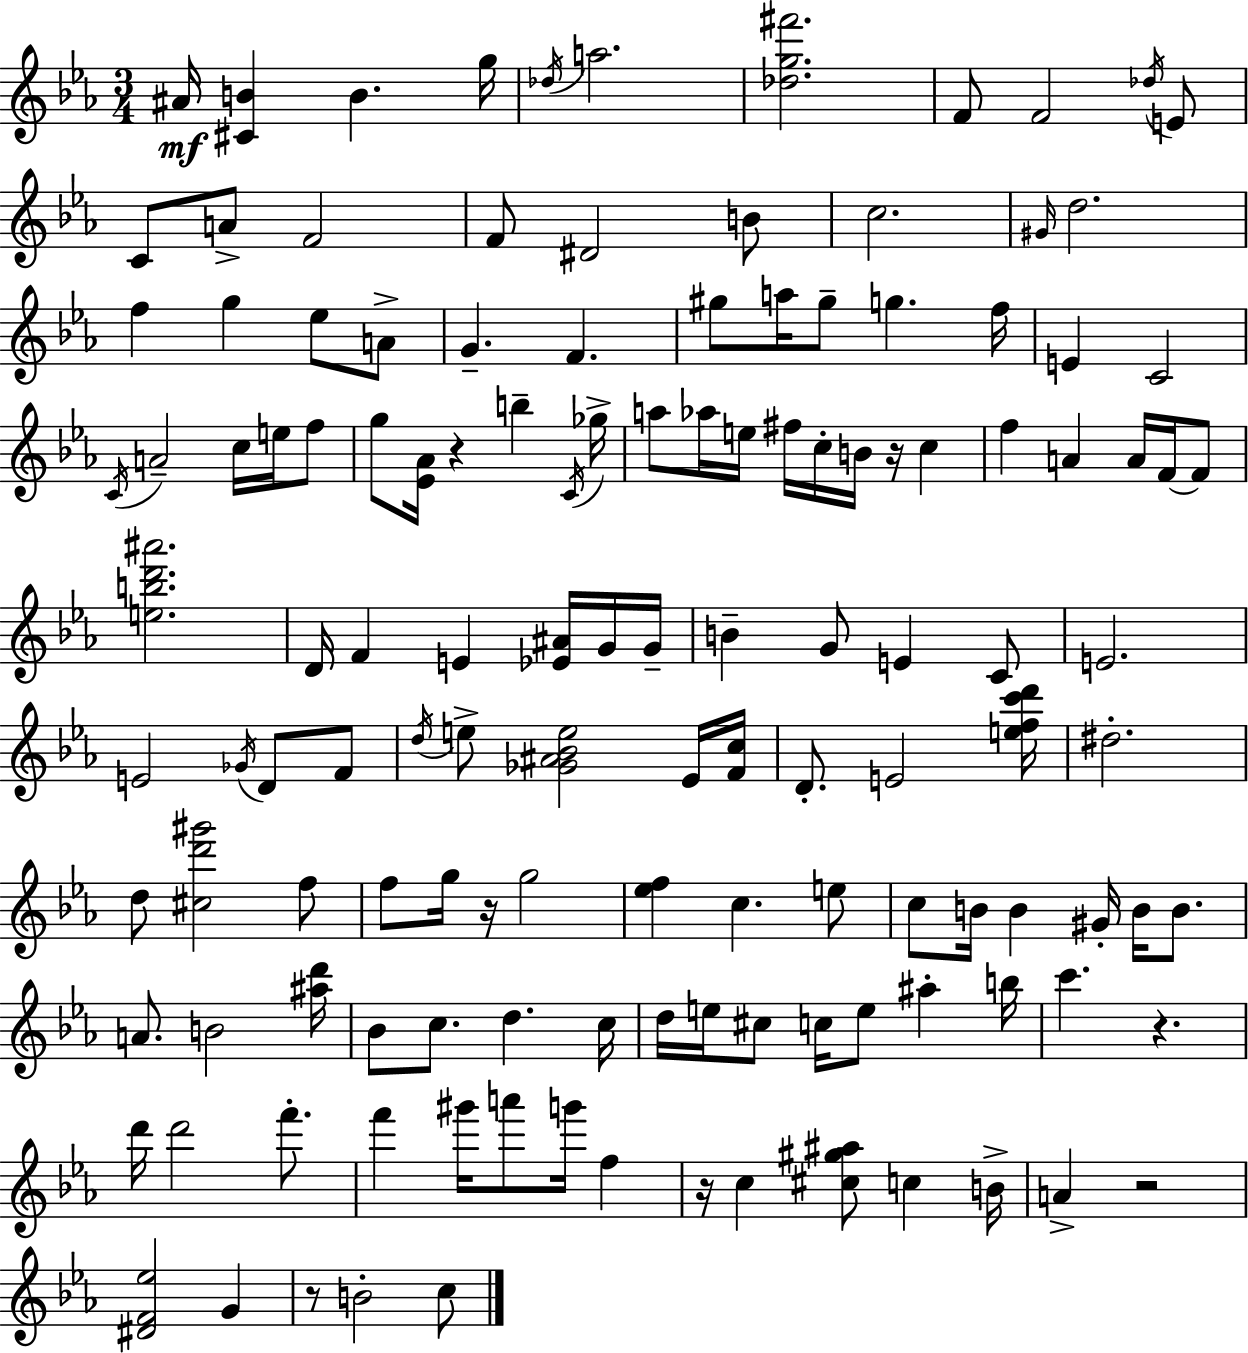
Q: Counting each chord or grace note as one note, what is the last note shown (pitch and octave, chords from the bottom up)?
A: C5